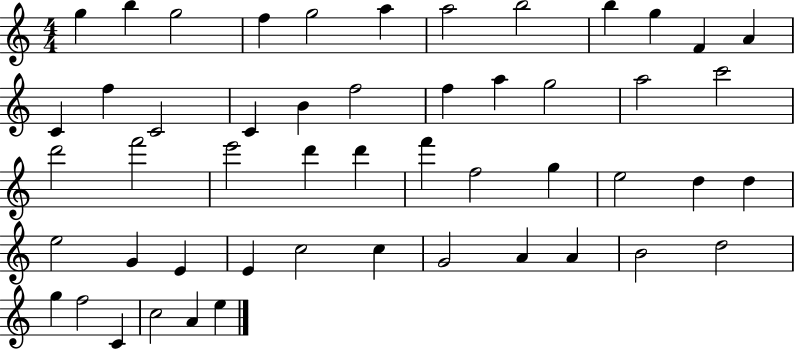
G5/q B5/q G5/h F5/q G5/h A5/q A5/h B5/h B5/q G5/q F4/q A4/q C4/q F5/q C4/h C4/q B4/q F5/h F5/q A5/q G5/h A5/h C6/h D6/h F6/h E6/h D6/q D6/q F6/q F5/h G5/q E5/h D5/q D5/q E5/h G4/q E4/q E4/q C5/h C5/q G4/h A4/q A4/q B4/h D5/h G5/q F5/h C4/q C5/h A4/q E5/q